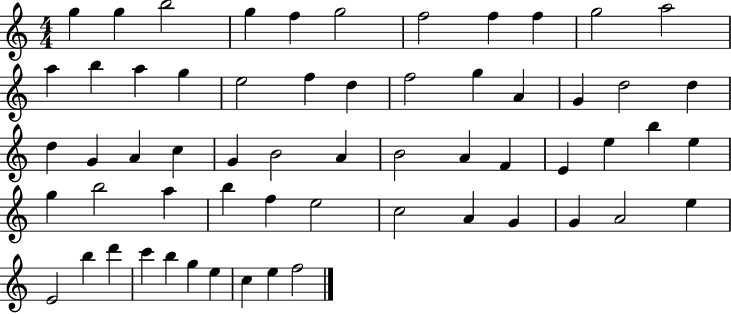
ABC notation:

X:1
T:
M:4/4
L:1/8
K:C
g2 g2 b4 | g2 f2 g4 | f4 f2 f2 | g4 a4 |
a2 b2 a2 g2 | e4 f2 d2 | f4 g2 A2 | G2 d4 d2 |
d2 G2 A2 c2 | G2 B4 A2 | B4 A2 F2 | E2 e2 b2 e2 |
g2 b4 a2 | b2 f2 e4 | c4 A2 G2 | G2 A4 e2 |
E4 b2 d'2 | c'2 b2 g2 e2 | c2 e2 f4 |]